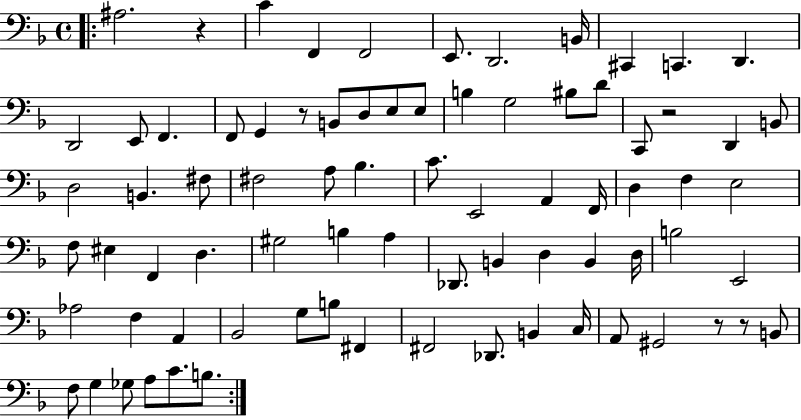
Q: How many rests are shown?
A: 5